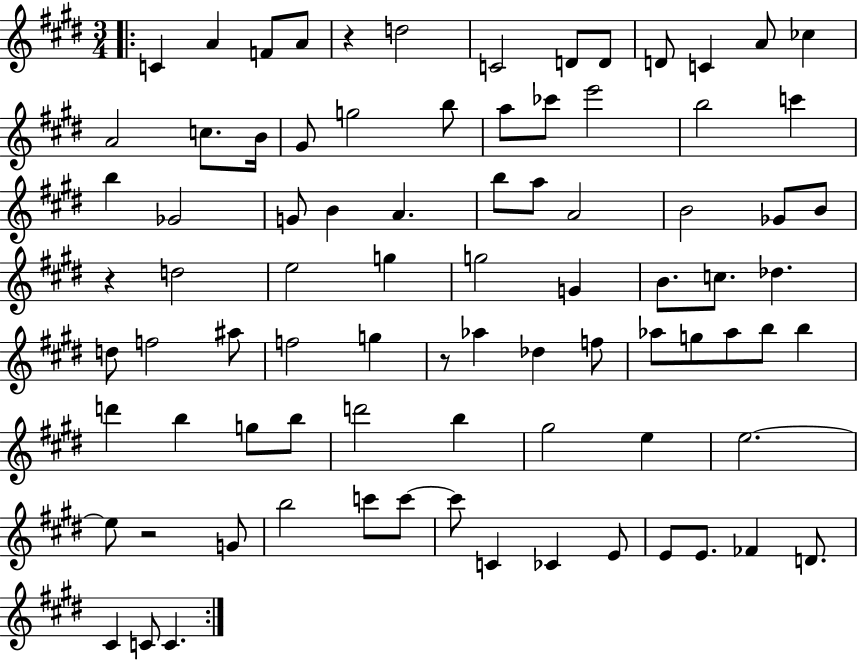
C4/q A4/q F4/e A4/e R/q D5/h C4/h D4/e D4/e D4/e C4/q A4/e Cb5/q A4/h C5/e. B4/s G#4/e G5/h B5/e A5/e Cb6/e E6/h B5/h C6/q B5/q Gb4/h G4/e B4/q A4/q. B5/e A5/e A4/h B4/h Gb4/e B4/e R/q D5/h E5/h G5/q G5/h G4/q B4/e. C5/e. Db5/q. D5/e F5/h A#5/e F5/h G5/q R/e Ab5/q Db5/q F5/e Ab5/e G5/e Ab5/e B5/e B5/q D6/q B5/q G5/e B5/e D6/h B5/q G#5/h E5/q E5/h. E5/e R/h G4/e B5/h C6/e C6/e C6/e C4/q Cb4/q E4/e E4/e E4/e. Fb4/q D4/e. C#4/q C4/e C4/q.